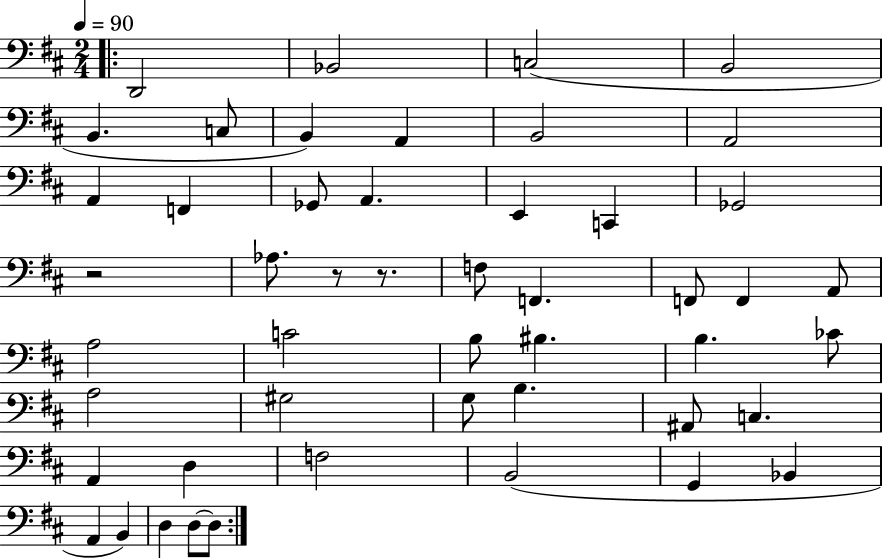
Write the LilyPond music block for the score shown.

{
  \clef bass
  \numericTimeSignature
  \time 2/4
  \key d \major
  \tempo 4 = 90
  \repeat volta 2 { \bar ".|:" d,2 | bes,2 | c2( | b,2 | \break b,4. c8 | b,4) a,4 | b,2 | a,2 | \break a,4 f,4 | ges,8 a,4. | e,4 c,4 | ges,2 | \break r2 | aes8. r8 r8. | f8 f,4. | f,8 f,4 a,8 | \break a2 | c'2 | b8 bis4. | b4. ces'8 | \break a2 | gis2 | g8 b4. | ais,8 c4. | \break a,4 d4 | f2 | b,2( | g,4 bes,4 | \break a,4 b,4) | d4 d8~ d8 | }
}